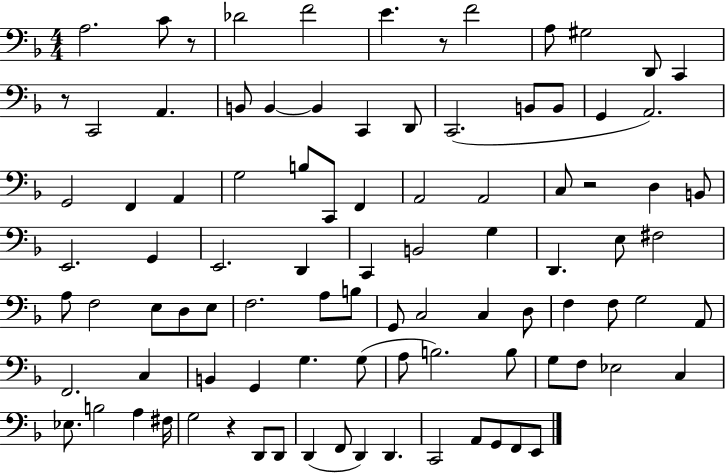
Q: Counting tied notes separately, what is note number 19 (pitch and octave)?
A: B2